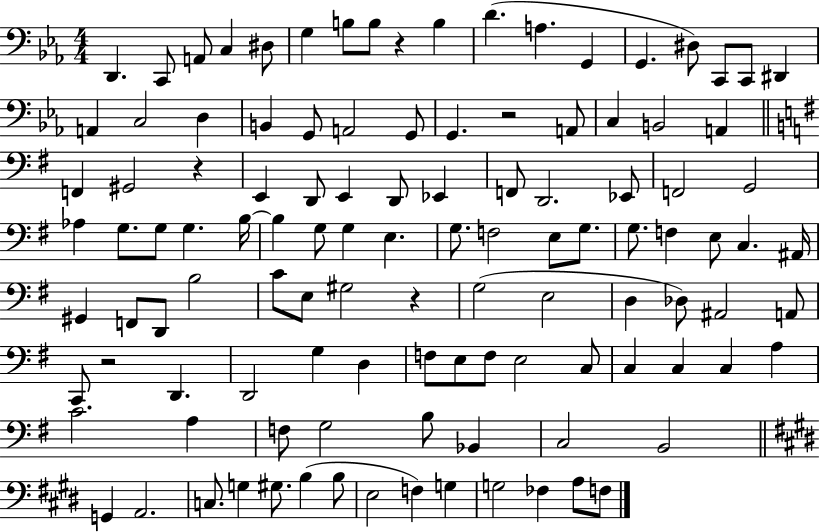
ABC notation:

X:1
T:
M:4/4
L:1/8
K:Eb clef=bass
D,,3 C,, =A,, C,2 ^D, | G,2 =B, =B, z2 =B,2 | (D3 =A,3 G,,2 | G,,3 ^D,) C,, C,, ^D,,2 |
=A,,2 C,4 D,2 | =B,,2 G,, =A,,4 G,, | G,,3 z4 =A,, | C,2 =B,,4 =A,,2 ||
K:Em clef=bass
=F,,2 ^G,,4 z2 | E,,2 D,, E,,2 D,, _E,,2 | =F,, D,,6 _E,, | =F,,4 G,,4 |
_A,2 G,3/2 G, G,3 B,/2- | B,2 G, G,2 E,3 | G,3/2 =F,4 E, G,3/2 | G,3/2 =F,2 E, C,3 ^A,,/2 |
^G,,2 =F,, D,, B,4 | C E, ^G,4 z2 | (G,4 E,4 | D,2 _D,) ^A,,4 =A,, |
C,, z4 D,,3 | D,,4 G,2 D,2 | =F, E, =F, E,4 C, | C,2 C,2 C,2 A,2 |
C6 A,2 | =F, G,4 B, _B,,2 | C,4 B,,4 ||
K:E clef=bass
=G,,2 A,,6 | =C,3/2 =G,2 ^G,3/2 (B,2 B, | E,4 =F,2) =G,2 | =G,4 _F,2 A, =F, |]